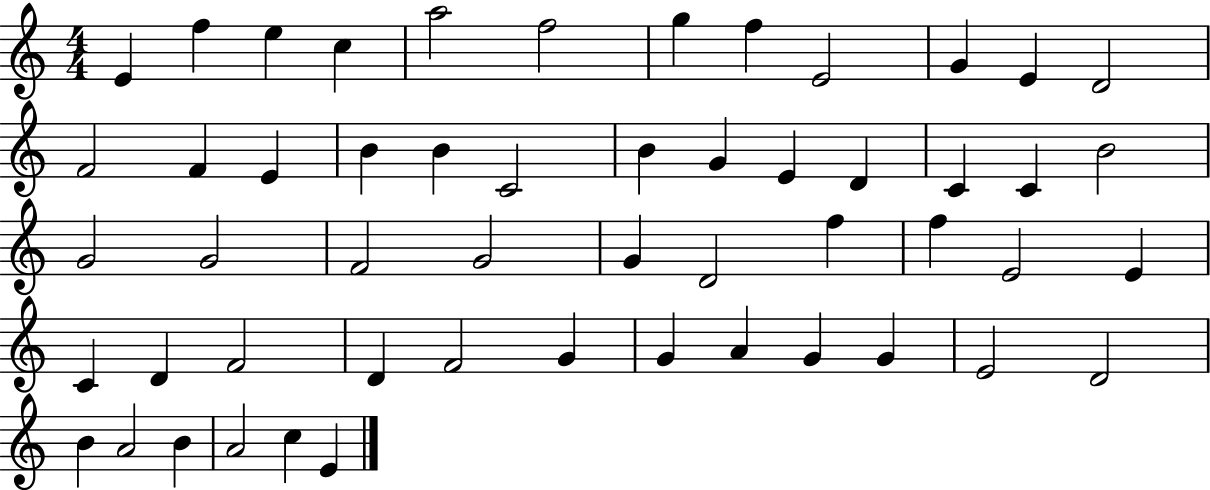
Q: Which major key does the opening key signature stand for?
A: C major